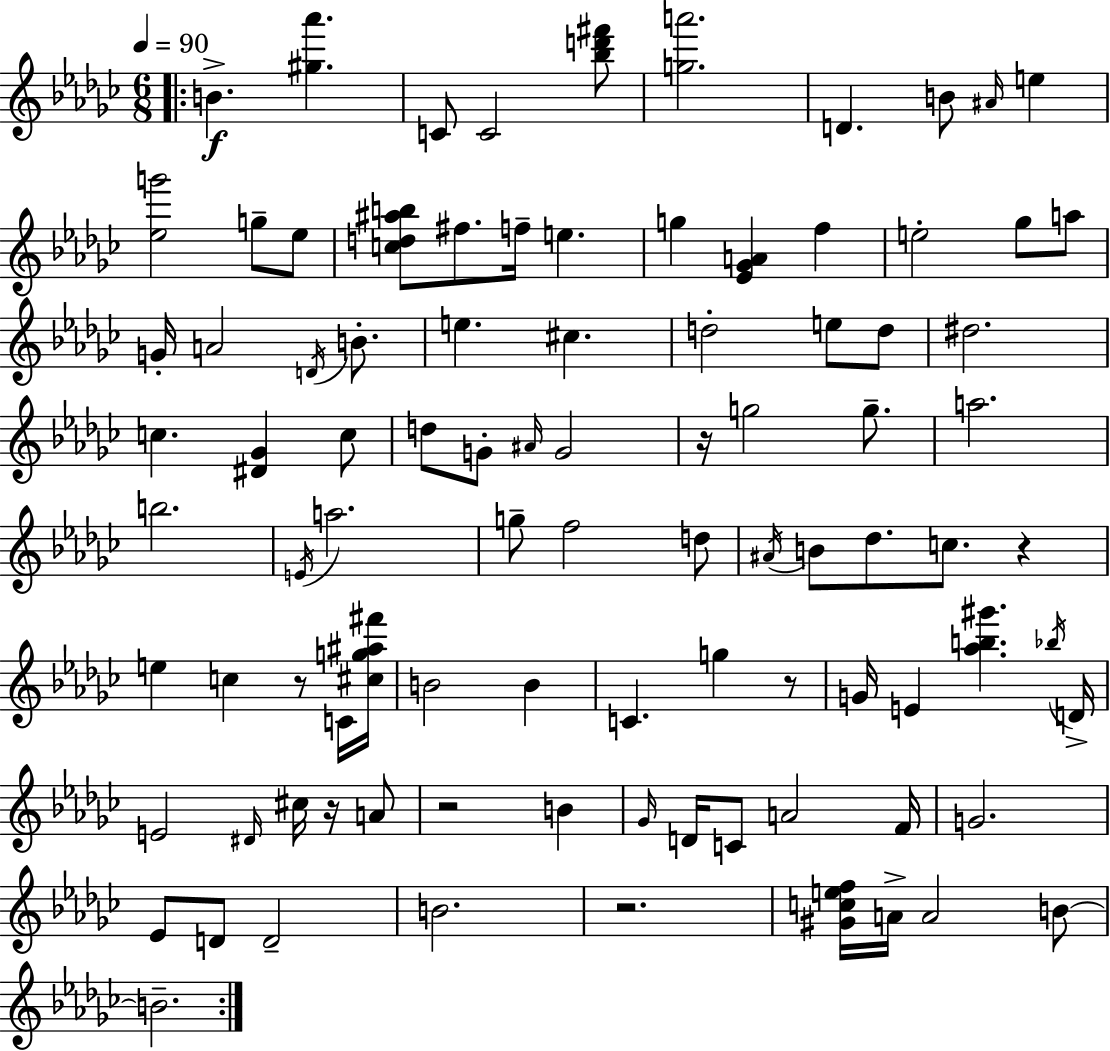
B4/q. [G#5,Ab6]/q. C4/e C4/h [Bb5,D6,F#6]/e [G5,A6]/h. D4/q. B4/e {A#4/s} E5/q [Eb5,G6]/h G5/e Eb5/e [C5,D5,A#5,B5]/e F#5/e. F5/s E5/q. G5/q [Eb4,Gb4,A4]/q F5/q E5/h Gb5/e A5/e G4/s A4/h {D4/s} B4/e. E5/q. C#5/q. D5/h E5/e D5/e D#5/h. C5/q. [D#4,Gb4]/q C5/e D5/e G4/e {A#4/s} G4/h R/s G5/h G5/e. A5/h. B5/h. {E4/s} A5/h. G5/e F5/h D5/e {A#4/s} B4/e Db5/e. C5/e. R/q E5/q C5/q R/e C4/s [C#5,G5,A#5,F#6]/s B4/h B4/q C4/q. G5/q R/e G4/s E4/q [Ab5,B5,G#6]/q. {Bb5/s} D4/s E4/h {D#4/s} C#5/s R/s A4/e R/h B4/q {Gb4/s} D4/s C4/e A4/h F4/s G4/h. Eb4/e D4/e D4/h B4/h. R/h. [G#4,C5,E5,F5]/s A4/s A4/h B4/e B4/h.